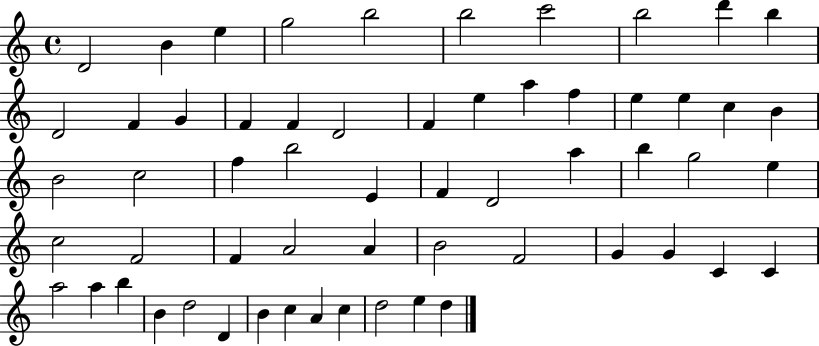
X:1
T:
M:C
L:1/8
K:C
D4 B2 e2 | g4 b4 | b4 c'4 | b4 d'2 b2 |
D4 F2 G2 | F2 F2 D4 | F2 e2 a2 f2 | e2 e2 c2 B2 |
B4 c4 | f2 b4 E2 | F2 D4 a2 | b2 g4 e2 |
c4 F4 | F2 A4 A2 | B4 F4 | G2 G2 C2 C2 |
a4 a2 b2 | B2 d4 D2 | B2 c2 A2 c2 | d4 e2 d2 |]